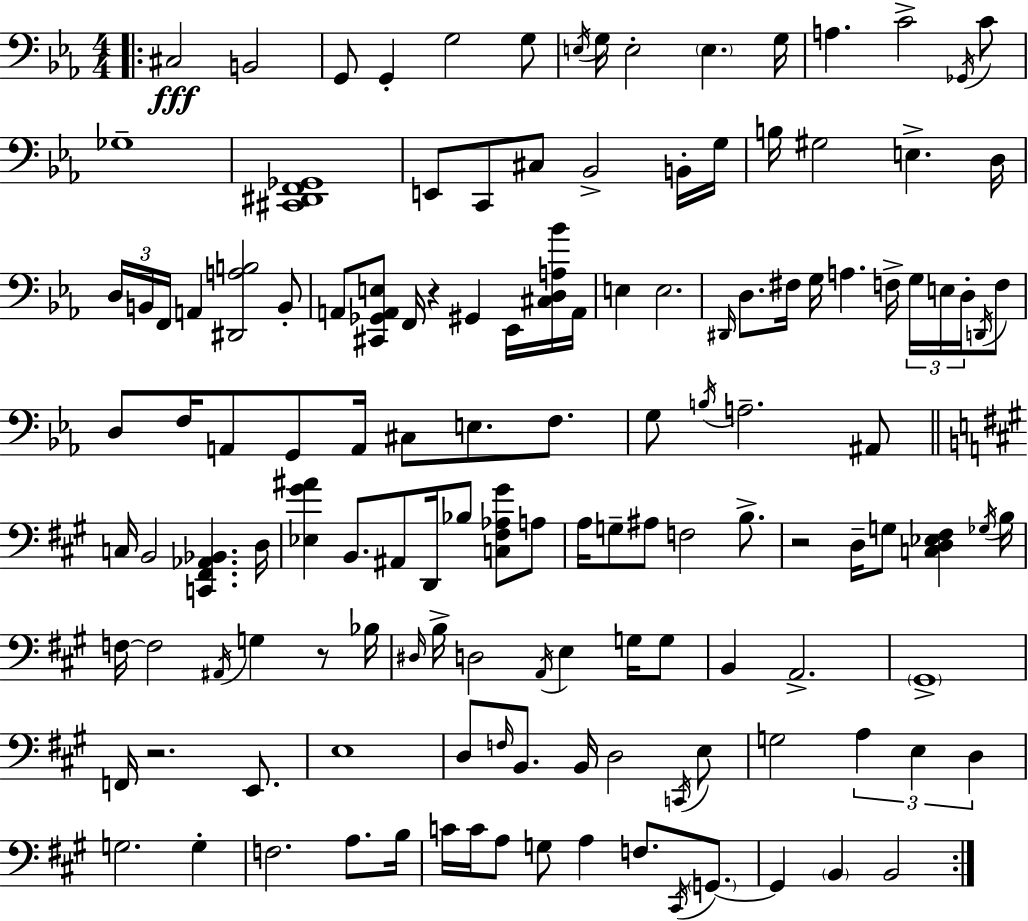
C#3/h B2/h G2/e G2/q G3/h G3/e {E3/s} G3/s E3/h E3/q. G3/s A3/q. C4/h {Gb2/s} C4/e Gb3/w [C#2,D#2,F2,Gb2]/w E2/e C2/e C#3/e Bb2/h B2/s G3/s B3/s G#3/h E3/q. D3/s 3(D3/s B2/s F2/s) A2/q [D#2,A3,B3]/h B2/e A2/e [C#2,Gb2,A2,E3]/e F2/s R/q G#2/q Eb2/s [C#3,D3,A3,Bb4]/s A2/s E3/q E3/h. {D#2/s} D3/e. F#3/s G3/s A3/q. F3/s 3(G3/s E3/s D3/s) {D2/s} F3/e D3/e F3/s A2/e G2/e A2/s C#3/e E3/e. F3/e. G3/e {B3/s} A3/h. A#2/e C3/s B2/h [C2,F#2,Ab2,Bb2]/q. D3/s [Eb3,G#4,A#4]/q B2/e. A#2/e D2/s Bb3/e [C3,F#3,Ab3,G#4]/e A3/e A3/s G3/e A#3/e F3/h B3/e. R/h D3/s G3/e [C3,D3,Eb3,F#3]/q {Gb3/s} B3/s F3/s F3/h {A#2/s} G3/q R/e Bb3/s {D#3/s} B3/s D3/h {A2/s} E3/q G3/s G3/e B2/q A2/h. G#2/w F2/s R/h. E2/e. E3/w D3/e {F3/s} B2/e. B2/s D3/h {C2/s} E3/e G3/h 3(A3/q E3/q D3/q) G3/h. G3/q F3/h. A3/e. B3/s C4/s C4/s A3/e G3/e A3/q F3/e. {C#2/s} G2/e. G2/q B2/q B2/h